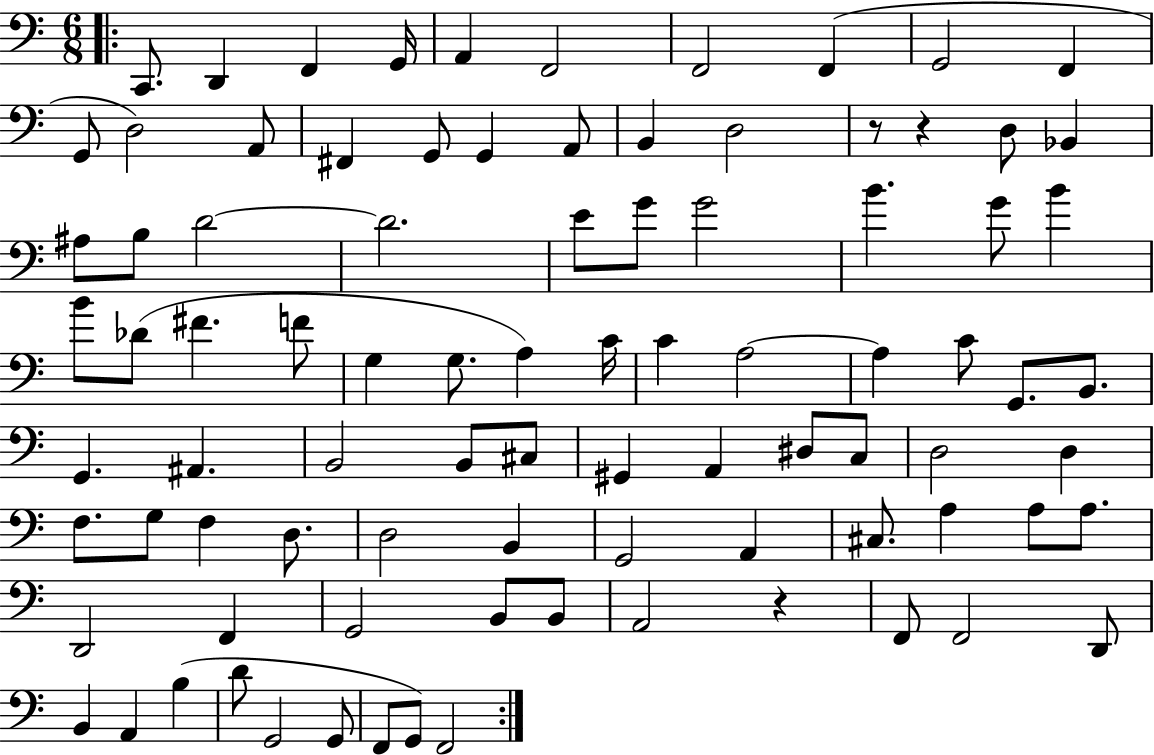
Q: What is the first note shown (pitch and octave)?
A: C2